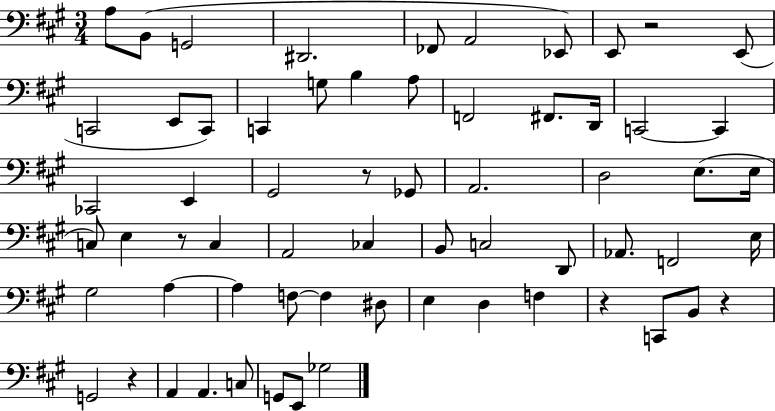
X:1
T:
M:3/4
L:1/8
K:A clef=bass
A, (B,, =G,,4 | ^D,,6 | _F,, A,,4 _E,,) | E,, z4 (E,, |
=C,,4 E,, =C,,) | =C,,2 =G, B,2 A, | =F,,4 ^F,,3/2 D,,/2 | =C,,4- =C,,2 |
_C,,4 E,,2 | G,,4 z _G,, | A,,6 | D,4 (E,3/2 E,/2 |
=C,) E,2 z =C,2 | A,,4 _C,2 | B,, =C,4 D,, | _A,,3/2 =F,,4 E,/2 |
G,4 A,2- | A,2 =F,- =F,2 ^D, | E,2 D,2 =F,2 | z2 =C,, B,, z2 |
=G,,4 z2 | A,,2 A,,3 =C, | =G,, E,, _G,4 |]